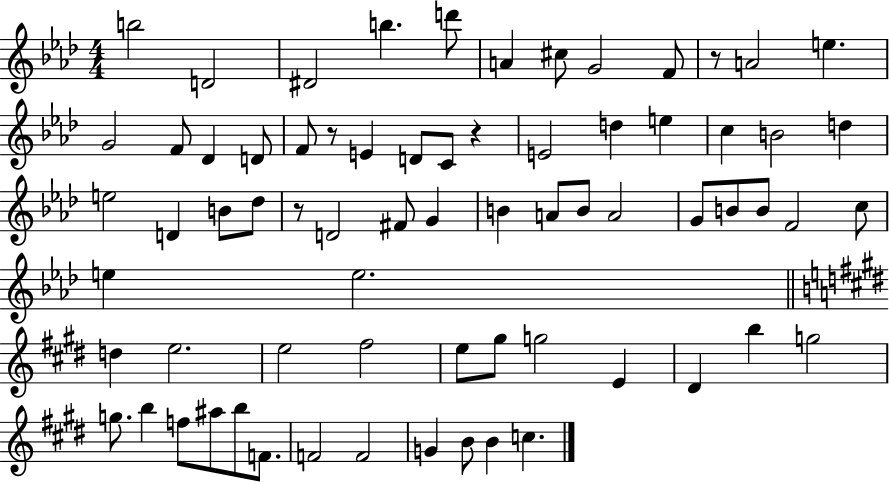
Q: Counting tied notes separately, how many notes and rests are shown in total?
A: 70